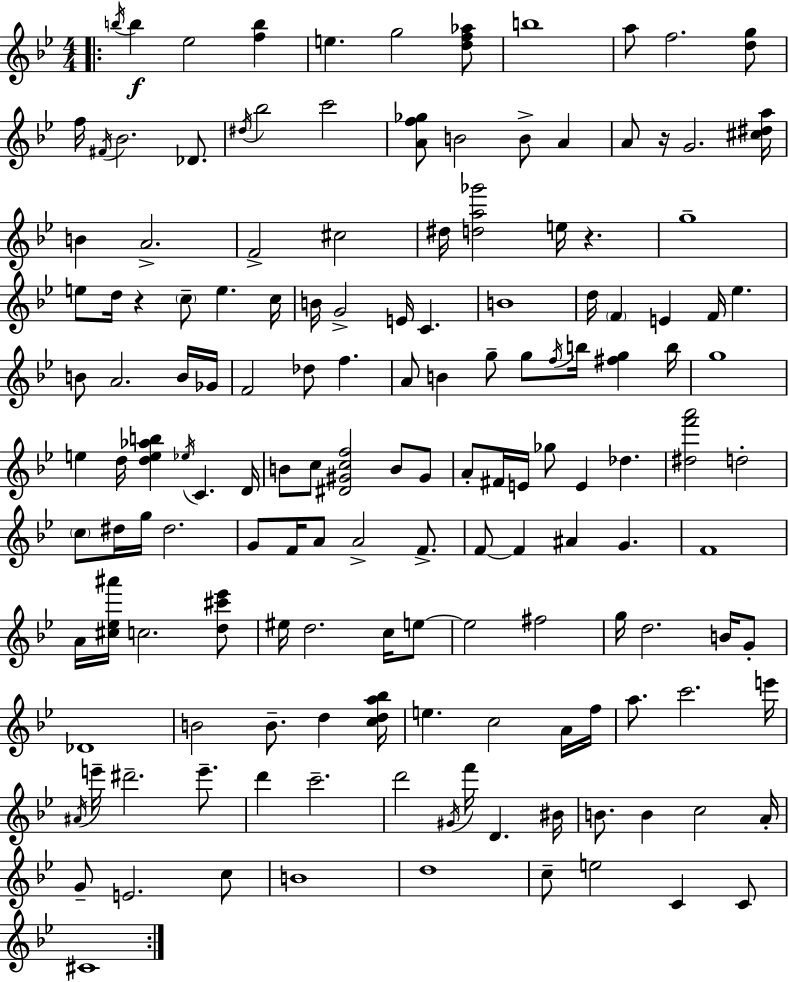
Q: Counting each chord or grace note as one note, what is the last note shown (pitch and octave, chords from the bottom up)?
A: C#4